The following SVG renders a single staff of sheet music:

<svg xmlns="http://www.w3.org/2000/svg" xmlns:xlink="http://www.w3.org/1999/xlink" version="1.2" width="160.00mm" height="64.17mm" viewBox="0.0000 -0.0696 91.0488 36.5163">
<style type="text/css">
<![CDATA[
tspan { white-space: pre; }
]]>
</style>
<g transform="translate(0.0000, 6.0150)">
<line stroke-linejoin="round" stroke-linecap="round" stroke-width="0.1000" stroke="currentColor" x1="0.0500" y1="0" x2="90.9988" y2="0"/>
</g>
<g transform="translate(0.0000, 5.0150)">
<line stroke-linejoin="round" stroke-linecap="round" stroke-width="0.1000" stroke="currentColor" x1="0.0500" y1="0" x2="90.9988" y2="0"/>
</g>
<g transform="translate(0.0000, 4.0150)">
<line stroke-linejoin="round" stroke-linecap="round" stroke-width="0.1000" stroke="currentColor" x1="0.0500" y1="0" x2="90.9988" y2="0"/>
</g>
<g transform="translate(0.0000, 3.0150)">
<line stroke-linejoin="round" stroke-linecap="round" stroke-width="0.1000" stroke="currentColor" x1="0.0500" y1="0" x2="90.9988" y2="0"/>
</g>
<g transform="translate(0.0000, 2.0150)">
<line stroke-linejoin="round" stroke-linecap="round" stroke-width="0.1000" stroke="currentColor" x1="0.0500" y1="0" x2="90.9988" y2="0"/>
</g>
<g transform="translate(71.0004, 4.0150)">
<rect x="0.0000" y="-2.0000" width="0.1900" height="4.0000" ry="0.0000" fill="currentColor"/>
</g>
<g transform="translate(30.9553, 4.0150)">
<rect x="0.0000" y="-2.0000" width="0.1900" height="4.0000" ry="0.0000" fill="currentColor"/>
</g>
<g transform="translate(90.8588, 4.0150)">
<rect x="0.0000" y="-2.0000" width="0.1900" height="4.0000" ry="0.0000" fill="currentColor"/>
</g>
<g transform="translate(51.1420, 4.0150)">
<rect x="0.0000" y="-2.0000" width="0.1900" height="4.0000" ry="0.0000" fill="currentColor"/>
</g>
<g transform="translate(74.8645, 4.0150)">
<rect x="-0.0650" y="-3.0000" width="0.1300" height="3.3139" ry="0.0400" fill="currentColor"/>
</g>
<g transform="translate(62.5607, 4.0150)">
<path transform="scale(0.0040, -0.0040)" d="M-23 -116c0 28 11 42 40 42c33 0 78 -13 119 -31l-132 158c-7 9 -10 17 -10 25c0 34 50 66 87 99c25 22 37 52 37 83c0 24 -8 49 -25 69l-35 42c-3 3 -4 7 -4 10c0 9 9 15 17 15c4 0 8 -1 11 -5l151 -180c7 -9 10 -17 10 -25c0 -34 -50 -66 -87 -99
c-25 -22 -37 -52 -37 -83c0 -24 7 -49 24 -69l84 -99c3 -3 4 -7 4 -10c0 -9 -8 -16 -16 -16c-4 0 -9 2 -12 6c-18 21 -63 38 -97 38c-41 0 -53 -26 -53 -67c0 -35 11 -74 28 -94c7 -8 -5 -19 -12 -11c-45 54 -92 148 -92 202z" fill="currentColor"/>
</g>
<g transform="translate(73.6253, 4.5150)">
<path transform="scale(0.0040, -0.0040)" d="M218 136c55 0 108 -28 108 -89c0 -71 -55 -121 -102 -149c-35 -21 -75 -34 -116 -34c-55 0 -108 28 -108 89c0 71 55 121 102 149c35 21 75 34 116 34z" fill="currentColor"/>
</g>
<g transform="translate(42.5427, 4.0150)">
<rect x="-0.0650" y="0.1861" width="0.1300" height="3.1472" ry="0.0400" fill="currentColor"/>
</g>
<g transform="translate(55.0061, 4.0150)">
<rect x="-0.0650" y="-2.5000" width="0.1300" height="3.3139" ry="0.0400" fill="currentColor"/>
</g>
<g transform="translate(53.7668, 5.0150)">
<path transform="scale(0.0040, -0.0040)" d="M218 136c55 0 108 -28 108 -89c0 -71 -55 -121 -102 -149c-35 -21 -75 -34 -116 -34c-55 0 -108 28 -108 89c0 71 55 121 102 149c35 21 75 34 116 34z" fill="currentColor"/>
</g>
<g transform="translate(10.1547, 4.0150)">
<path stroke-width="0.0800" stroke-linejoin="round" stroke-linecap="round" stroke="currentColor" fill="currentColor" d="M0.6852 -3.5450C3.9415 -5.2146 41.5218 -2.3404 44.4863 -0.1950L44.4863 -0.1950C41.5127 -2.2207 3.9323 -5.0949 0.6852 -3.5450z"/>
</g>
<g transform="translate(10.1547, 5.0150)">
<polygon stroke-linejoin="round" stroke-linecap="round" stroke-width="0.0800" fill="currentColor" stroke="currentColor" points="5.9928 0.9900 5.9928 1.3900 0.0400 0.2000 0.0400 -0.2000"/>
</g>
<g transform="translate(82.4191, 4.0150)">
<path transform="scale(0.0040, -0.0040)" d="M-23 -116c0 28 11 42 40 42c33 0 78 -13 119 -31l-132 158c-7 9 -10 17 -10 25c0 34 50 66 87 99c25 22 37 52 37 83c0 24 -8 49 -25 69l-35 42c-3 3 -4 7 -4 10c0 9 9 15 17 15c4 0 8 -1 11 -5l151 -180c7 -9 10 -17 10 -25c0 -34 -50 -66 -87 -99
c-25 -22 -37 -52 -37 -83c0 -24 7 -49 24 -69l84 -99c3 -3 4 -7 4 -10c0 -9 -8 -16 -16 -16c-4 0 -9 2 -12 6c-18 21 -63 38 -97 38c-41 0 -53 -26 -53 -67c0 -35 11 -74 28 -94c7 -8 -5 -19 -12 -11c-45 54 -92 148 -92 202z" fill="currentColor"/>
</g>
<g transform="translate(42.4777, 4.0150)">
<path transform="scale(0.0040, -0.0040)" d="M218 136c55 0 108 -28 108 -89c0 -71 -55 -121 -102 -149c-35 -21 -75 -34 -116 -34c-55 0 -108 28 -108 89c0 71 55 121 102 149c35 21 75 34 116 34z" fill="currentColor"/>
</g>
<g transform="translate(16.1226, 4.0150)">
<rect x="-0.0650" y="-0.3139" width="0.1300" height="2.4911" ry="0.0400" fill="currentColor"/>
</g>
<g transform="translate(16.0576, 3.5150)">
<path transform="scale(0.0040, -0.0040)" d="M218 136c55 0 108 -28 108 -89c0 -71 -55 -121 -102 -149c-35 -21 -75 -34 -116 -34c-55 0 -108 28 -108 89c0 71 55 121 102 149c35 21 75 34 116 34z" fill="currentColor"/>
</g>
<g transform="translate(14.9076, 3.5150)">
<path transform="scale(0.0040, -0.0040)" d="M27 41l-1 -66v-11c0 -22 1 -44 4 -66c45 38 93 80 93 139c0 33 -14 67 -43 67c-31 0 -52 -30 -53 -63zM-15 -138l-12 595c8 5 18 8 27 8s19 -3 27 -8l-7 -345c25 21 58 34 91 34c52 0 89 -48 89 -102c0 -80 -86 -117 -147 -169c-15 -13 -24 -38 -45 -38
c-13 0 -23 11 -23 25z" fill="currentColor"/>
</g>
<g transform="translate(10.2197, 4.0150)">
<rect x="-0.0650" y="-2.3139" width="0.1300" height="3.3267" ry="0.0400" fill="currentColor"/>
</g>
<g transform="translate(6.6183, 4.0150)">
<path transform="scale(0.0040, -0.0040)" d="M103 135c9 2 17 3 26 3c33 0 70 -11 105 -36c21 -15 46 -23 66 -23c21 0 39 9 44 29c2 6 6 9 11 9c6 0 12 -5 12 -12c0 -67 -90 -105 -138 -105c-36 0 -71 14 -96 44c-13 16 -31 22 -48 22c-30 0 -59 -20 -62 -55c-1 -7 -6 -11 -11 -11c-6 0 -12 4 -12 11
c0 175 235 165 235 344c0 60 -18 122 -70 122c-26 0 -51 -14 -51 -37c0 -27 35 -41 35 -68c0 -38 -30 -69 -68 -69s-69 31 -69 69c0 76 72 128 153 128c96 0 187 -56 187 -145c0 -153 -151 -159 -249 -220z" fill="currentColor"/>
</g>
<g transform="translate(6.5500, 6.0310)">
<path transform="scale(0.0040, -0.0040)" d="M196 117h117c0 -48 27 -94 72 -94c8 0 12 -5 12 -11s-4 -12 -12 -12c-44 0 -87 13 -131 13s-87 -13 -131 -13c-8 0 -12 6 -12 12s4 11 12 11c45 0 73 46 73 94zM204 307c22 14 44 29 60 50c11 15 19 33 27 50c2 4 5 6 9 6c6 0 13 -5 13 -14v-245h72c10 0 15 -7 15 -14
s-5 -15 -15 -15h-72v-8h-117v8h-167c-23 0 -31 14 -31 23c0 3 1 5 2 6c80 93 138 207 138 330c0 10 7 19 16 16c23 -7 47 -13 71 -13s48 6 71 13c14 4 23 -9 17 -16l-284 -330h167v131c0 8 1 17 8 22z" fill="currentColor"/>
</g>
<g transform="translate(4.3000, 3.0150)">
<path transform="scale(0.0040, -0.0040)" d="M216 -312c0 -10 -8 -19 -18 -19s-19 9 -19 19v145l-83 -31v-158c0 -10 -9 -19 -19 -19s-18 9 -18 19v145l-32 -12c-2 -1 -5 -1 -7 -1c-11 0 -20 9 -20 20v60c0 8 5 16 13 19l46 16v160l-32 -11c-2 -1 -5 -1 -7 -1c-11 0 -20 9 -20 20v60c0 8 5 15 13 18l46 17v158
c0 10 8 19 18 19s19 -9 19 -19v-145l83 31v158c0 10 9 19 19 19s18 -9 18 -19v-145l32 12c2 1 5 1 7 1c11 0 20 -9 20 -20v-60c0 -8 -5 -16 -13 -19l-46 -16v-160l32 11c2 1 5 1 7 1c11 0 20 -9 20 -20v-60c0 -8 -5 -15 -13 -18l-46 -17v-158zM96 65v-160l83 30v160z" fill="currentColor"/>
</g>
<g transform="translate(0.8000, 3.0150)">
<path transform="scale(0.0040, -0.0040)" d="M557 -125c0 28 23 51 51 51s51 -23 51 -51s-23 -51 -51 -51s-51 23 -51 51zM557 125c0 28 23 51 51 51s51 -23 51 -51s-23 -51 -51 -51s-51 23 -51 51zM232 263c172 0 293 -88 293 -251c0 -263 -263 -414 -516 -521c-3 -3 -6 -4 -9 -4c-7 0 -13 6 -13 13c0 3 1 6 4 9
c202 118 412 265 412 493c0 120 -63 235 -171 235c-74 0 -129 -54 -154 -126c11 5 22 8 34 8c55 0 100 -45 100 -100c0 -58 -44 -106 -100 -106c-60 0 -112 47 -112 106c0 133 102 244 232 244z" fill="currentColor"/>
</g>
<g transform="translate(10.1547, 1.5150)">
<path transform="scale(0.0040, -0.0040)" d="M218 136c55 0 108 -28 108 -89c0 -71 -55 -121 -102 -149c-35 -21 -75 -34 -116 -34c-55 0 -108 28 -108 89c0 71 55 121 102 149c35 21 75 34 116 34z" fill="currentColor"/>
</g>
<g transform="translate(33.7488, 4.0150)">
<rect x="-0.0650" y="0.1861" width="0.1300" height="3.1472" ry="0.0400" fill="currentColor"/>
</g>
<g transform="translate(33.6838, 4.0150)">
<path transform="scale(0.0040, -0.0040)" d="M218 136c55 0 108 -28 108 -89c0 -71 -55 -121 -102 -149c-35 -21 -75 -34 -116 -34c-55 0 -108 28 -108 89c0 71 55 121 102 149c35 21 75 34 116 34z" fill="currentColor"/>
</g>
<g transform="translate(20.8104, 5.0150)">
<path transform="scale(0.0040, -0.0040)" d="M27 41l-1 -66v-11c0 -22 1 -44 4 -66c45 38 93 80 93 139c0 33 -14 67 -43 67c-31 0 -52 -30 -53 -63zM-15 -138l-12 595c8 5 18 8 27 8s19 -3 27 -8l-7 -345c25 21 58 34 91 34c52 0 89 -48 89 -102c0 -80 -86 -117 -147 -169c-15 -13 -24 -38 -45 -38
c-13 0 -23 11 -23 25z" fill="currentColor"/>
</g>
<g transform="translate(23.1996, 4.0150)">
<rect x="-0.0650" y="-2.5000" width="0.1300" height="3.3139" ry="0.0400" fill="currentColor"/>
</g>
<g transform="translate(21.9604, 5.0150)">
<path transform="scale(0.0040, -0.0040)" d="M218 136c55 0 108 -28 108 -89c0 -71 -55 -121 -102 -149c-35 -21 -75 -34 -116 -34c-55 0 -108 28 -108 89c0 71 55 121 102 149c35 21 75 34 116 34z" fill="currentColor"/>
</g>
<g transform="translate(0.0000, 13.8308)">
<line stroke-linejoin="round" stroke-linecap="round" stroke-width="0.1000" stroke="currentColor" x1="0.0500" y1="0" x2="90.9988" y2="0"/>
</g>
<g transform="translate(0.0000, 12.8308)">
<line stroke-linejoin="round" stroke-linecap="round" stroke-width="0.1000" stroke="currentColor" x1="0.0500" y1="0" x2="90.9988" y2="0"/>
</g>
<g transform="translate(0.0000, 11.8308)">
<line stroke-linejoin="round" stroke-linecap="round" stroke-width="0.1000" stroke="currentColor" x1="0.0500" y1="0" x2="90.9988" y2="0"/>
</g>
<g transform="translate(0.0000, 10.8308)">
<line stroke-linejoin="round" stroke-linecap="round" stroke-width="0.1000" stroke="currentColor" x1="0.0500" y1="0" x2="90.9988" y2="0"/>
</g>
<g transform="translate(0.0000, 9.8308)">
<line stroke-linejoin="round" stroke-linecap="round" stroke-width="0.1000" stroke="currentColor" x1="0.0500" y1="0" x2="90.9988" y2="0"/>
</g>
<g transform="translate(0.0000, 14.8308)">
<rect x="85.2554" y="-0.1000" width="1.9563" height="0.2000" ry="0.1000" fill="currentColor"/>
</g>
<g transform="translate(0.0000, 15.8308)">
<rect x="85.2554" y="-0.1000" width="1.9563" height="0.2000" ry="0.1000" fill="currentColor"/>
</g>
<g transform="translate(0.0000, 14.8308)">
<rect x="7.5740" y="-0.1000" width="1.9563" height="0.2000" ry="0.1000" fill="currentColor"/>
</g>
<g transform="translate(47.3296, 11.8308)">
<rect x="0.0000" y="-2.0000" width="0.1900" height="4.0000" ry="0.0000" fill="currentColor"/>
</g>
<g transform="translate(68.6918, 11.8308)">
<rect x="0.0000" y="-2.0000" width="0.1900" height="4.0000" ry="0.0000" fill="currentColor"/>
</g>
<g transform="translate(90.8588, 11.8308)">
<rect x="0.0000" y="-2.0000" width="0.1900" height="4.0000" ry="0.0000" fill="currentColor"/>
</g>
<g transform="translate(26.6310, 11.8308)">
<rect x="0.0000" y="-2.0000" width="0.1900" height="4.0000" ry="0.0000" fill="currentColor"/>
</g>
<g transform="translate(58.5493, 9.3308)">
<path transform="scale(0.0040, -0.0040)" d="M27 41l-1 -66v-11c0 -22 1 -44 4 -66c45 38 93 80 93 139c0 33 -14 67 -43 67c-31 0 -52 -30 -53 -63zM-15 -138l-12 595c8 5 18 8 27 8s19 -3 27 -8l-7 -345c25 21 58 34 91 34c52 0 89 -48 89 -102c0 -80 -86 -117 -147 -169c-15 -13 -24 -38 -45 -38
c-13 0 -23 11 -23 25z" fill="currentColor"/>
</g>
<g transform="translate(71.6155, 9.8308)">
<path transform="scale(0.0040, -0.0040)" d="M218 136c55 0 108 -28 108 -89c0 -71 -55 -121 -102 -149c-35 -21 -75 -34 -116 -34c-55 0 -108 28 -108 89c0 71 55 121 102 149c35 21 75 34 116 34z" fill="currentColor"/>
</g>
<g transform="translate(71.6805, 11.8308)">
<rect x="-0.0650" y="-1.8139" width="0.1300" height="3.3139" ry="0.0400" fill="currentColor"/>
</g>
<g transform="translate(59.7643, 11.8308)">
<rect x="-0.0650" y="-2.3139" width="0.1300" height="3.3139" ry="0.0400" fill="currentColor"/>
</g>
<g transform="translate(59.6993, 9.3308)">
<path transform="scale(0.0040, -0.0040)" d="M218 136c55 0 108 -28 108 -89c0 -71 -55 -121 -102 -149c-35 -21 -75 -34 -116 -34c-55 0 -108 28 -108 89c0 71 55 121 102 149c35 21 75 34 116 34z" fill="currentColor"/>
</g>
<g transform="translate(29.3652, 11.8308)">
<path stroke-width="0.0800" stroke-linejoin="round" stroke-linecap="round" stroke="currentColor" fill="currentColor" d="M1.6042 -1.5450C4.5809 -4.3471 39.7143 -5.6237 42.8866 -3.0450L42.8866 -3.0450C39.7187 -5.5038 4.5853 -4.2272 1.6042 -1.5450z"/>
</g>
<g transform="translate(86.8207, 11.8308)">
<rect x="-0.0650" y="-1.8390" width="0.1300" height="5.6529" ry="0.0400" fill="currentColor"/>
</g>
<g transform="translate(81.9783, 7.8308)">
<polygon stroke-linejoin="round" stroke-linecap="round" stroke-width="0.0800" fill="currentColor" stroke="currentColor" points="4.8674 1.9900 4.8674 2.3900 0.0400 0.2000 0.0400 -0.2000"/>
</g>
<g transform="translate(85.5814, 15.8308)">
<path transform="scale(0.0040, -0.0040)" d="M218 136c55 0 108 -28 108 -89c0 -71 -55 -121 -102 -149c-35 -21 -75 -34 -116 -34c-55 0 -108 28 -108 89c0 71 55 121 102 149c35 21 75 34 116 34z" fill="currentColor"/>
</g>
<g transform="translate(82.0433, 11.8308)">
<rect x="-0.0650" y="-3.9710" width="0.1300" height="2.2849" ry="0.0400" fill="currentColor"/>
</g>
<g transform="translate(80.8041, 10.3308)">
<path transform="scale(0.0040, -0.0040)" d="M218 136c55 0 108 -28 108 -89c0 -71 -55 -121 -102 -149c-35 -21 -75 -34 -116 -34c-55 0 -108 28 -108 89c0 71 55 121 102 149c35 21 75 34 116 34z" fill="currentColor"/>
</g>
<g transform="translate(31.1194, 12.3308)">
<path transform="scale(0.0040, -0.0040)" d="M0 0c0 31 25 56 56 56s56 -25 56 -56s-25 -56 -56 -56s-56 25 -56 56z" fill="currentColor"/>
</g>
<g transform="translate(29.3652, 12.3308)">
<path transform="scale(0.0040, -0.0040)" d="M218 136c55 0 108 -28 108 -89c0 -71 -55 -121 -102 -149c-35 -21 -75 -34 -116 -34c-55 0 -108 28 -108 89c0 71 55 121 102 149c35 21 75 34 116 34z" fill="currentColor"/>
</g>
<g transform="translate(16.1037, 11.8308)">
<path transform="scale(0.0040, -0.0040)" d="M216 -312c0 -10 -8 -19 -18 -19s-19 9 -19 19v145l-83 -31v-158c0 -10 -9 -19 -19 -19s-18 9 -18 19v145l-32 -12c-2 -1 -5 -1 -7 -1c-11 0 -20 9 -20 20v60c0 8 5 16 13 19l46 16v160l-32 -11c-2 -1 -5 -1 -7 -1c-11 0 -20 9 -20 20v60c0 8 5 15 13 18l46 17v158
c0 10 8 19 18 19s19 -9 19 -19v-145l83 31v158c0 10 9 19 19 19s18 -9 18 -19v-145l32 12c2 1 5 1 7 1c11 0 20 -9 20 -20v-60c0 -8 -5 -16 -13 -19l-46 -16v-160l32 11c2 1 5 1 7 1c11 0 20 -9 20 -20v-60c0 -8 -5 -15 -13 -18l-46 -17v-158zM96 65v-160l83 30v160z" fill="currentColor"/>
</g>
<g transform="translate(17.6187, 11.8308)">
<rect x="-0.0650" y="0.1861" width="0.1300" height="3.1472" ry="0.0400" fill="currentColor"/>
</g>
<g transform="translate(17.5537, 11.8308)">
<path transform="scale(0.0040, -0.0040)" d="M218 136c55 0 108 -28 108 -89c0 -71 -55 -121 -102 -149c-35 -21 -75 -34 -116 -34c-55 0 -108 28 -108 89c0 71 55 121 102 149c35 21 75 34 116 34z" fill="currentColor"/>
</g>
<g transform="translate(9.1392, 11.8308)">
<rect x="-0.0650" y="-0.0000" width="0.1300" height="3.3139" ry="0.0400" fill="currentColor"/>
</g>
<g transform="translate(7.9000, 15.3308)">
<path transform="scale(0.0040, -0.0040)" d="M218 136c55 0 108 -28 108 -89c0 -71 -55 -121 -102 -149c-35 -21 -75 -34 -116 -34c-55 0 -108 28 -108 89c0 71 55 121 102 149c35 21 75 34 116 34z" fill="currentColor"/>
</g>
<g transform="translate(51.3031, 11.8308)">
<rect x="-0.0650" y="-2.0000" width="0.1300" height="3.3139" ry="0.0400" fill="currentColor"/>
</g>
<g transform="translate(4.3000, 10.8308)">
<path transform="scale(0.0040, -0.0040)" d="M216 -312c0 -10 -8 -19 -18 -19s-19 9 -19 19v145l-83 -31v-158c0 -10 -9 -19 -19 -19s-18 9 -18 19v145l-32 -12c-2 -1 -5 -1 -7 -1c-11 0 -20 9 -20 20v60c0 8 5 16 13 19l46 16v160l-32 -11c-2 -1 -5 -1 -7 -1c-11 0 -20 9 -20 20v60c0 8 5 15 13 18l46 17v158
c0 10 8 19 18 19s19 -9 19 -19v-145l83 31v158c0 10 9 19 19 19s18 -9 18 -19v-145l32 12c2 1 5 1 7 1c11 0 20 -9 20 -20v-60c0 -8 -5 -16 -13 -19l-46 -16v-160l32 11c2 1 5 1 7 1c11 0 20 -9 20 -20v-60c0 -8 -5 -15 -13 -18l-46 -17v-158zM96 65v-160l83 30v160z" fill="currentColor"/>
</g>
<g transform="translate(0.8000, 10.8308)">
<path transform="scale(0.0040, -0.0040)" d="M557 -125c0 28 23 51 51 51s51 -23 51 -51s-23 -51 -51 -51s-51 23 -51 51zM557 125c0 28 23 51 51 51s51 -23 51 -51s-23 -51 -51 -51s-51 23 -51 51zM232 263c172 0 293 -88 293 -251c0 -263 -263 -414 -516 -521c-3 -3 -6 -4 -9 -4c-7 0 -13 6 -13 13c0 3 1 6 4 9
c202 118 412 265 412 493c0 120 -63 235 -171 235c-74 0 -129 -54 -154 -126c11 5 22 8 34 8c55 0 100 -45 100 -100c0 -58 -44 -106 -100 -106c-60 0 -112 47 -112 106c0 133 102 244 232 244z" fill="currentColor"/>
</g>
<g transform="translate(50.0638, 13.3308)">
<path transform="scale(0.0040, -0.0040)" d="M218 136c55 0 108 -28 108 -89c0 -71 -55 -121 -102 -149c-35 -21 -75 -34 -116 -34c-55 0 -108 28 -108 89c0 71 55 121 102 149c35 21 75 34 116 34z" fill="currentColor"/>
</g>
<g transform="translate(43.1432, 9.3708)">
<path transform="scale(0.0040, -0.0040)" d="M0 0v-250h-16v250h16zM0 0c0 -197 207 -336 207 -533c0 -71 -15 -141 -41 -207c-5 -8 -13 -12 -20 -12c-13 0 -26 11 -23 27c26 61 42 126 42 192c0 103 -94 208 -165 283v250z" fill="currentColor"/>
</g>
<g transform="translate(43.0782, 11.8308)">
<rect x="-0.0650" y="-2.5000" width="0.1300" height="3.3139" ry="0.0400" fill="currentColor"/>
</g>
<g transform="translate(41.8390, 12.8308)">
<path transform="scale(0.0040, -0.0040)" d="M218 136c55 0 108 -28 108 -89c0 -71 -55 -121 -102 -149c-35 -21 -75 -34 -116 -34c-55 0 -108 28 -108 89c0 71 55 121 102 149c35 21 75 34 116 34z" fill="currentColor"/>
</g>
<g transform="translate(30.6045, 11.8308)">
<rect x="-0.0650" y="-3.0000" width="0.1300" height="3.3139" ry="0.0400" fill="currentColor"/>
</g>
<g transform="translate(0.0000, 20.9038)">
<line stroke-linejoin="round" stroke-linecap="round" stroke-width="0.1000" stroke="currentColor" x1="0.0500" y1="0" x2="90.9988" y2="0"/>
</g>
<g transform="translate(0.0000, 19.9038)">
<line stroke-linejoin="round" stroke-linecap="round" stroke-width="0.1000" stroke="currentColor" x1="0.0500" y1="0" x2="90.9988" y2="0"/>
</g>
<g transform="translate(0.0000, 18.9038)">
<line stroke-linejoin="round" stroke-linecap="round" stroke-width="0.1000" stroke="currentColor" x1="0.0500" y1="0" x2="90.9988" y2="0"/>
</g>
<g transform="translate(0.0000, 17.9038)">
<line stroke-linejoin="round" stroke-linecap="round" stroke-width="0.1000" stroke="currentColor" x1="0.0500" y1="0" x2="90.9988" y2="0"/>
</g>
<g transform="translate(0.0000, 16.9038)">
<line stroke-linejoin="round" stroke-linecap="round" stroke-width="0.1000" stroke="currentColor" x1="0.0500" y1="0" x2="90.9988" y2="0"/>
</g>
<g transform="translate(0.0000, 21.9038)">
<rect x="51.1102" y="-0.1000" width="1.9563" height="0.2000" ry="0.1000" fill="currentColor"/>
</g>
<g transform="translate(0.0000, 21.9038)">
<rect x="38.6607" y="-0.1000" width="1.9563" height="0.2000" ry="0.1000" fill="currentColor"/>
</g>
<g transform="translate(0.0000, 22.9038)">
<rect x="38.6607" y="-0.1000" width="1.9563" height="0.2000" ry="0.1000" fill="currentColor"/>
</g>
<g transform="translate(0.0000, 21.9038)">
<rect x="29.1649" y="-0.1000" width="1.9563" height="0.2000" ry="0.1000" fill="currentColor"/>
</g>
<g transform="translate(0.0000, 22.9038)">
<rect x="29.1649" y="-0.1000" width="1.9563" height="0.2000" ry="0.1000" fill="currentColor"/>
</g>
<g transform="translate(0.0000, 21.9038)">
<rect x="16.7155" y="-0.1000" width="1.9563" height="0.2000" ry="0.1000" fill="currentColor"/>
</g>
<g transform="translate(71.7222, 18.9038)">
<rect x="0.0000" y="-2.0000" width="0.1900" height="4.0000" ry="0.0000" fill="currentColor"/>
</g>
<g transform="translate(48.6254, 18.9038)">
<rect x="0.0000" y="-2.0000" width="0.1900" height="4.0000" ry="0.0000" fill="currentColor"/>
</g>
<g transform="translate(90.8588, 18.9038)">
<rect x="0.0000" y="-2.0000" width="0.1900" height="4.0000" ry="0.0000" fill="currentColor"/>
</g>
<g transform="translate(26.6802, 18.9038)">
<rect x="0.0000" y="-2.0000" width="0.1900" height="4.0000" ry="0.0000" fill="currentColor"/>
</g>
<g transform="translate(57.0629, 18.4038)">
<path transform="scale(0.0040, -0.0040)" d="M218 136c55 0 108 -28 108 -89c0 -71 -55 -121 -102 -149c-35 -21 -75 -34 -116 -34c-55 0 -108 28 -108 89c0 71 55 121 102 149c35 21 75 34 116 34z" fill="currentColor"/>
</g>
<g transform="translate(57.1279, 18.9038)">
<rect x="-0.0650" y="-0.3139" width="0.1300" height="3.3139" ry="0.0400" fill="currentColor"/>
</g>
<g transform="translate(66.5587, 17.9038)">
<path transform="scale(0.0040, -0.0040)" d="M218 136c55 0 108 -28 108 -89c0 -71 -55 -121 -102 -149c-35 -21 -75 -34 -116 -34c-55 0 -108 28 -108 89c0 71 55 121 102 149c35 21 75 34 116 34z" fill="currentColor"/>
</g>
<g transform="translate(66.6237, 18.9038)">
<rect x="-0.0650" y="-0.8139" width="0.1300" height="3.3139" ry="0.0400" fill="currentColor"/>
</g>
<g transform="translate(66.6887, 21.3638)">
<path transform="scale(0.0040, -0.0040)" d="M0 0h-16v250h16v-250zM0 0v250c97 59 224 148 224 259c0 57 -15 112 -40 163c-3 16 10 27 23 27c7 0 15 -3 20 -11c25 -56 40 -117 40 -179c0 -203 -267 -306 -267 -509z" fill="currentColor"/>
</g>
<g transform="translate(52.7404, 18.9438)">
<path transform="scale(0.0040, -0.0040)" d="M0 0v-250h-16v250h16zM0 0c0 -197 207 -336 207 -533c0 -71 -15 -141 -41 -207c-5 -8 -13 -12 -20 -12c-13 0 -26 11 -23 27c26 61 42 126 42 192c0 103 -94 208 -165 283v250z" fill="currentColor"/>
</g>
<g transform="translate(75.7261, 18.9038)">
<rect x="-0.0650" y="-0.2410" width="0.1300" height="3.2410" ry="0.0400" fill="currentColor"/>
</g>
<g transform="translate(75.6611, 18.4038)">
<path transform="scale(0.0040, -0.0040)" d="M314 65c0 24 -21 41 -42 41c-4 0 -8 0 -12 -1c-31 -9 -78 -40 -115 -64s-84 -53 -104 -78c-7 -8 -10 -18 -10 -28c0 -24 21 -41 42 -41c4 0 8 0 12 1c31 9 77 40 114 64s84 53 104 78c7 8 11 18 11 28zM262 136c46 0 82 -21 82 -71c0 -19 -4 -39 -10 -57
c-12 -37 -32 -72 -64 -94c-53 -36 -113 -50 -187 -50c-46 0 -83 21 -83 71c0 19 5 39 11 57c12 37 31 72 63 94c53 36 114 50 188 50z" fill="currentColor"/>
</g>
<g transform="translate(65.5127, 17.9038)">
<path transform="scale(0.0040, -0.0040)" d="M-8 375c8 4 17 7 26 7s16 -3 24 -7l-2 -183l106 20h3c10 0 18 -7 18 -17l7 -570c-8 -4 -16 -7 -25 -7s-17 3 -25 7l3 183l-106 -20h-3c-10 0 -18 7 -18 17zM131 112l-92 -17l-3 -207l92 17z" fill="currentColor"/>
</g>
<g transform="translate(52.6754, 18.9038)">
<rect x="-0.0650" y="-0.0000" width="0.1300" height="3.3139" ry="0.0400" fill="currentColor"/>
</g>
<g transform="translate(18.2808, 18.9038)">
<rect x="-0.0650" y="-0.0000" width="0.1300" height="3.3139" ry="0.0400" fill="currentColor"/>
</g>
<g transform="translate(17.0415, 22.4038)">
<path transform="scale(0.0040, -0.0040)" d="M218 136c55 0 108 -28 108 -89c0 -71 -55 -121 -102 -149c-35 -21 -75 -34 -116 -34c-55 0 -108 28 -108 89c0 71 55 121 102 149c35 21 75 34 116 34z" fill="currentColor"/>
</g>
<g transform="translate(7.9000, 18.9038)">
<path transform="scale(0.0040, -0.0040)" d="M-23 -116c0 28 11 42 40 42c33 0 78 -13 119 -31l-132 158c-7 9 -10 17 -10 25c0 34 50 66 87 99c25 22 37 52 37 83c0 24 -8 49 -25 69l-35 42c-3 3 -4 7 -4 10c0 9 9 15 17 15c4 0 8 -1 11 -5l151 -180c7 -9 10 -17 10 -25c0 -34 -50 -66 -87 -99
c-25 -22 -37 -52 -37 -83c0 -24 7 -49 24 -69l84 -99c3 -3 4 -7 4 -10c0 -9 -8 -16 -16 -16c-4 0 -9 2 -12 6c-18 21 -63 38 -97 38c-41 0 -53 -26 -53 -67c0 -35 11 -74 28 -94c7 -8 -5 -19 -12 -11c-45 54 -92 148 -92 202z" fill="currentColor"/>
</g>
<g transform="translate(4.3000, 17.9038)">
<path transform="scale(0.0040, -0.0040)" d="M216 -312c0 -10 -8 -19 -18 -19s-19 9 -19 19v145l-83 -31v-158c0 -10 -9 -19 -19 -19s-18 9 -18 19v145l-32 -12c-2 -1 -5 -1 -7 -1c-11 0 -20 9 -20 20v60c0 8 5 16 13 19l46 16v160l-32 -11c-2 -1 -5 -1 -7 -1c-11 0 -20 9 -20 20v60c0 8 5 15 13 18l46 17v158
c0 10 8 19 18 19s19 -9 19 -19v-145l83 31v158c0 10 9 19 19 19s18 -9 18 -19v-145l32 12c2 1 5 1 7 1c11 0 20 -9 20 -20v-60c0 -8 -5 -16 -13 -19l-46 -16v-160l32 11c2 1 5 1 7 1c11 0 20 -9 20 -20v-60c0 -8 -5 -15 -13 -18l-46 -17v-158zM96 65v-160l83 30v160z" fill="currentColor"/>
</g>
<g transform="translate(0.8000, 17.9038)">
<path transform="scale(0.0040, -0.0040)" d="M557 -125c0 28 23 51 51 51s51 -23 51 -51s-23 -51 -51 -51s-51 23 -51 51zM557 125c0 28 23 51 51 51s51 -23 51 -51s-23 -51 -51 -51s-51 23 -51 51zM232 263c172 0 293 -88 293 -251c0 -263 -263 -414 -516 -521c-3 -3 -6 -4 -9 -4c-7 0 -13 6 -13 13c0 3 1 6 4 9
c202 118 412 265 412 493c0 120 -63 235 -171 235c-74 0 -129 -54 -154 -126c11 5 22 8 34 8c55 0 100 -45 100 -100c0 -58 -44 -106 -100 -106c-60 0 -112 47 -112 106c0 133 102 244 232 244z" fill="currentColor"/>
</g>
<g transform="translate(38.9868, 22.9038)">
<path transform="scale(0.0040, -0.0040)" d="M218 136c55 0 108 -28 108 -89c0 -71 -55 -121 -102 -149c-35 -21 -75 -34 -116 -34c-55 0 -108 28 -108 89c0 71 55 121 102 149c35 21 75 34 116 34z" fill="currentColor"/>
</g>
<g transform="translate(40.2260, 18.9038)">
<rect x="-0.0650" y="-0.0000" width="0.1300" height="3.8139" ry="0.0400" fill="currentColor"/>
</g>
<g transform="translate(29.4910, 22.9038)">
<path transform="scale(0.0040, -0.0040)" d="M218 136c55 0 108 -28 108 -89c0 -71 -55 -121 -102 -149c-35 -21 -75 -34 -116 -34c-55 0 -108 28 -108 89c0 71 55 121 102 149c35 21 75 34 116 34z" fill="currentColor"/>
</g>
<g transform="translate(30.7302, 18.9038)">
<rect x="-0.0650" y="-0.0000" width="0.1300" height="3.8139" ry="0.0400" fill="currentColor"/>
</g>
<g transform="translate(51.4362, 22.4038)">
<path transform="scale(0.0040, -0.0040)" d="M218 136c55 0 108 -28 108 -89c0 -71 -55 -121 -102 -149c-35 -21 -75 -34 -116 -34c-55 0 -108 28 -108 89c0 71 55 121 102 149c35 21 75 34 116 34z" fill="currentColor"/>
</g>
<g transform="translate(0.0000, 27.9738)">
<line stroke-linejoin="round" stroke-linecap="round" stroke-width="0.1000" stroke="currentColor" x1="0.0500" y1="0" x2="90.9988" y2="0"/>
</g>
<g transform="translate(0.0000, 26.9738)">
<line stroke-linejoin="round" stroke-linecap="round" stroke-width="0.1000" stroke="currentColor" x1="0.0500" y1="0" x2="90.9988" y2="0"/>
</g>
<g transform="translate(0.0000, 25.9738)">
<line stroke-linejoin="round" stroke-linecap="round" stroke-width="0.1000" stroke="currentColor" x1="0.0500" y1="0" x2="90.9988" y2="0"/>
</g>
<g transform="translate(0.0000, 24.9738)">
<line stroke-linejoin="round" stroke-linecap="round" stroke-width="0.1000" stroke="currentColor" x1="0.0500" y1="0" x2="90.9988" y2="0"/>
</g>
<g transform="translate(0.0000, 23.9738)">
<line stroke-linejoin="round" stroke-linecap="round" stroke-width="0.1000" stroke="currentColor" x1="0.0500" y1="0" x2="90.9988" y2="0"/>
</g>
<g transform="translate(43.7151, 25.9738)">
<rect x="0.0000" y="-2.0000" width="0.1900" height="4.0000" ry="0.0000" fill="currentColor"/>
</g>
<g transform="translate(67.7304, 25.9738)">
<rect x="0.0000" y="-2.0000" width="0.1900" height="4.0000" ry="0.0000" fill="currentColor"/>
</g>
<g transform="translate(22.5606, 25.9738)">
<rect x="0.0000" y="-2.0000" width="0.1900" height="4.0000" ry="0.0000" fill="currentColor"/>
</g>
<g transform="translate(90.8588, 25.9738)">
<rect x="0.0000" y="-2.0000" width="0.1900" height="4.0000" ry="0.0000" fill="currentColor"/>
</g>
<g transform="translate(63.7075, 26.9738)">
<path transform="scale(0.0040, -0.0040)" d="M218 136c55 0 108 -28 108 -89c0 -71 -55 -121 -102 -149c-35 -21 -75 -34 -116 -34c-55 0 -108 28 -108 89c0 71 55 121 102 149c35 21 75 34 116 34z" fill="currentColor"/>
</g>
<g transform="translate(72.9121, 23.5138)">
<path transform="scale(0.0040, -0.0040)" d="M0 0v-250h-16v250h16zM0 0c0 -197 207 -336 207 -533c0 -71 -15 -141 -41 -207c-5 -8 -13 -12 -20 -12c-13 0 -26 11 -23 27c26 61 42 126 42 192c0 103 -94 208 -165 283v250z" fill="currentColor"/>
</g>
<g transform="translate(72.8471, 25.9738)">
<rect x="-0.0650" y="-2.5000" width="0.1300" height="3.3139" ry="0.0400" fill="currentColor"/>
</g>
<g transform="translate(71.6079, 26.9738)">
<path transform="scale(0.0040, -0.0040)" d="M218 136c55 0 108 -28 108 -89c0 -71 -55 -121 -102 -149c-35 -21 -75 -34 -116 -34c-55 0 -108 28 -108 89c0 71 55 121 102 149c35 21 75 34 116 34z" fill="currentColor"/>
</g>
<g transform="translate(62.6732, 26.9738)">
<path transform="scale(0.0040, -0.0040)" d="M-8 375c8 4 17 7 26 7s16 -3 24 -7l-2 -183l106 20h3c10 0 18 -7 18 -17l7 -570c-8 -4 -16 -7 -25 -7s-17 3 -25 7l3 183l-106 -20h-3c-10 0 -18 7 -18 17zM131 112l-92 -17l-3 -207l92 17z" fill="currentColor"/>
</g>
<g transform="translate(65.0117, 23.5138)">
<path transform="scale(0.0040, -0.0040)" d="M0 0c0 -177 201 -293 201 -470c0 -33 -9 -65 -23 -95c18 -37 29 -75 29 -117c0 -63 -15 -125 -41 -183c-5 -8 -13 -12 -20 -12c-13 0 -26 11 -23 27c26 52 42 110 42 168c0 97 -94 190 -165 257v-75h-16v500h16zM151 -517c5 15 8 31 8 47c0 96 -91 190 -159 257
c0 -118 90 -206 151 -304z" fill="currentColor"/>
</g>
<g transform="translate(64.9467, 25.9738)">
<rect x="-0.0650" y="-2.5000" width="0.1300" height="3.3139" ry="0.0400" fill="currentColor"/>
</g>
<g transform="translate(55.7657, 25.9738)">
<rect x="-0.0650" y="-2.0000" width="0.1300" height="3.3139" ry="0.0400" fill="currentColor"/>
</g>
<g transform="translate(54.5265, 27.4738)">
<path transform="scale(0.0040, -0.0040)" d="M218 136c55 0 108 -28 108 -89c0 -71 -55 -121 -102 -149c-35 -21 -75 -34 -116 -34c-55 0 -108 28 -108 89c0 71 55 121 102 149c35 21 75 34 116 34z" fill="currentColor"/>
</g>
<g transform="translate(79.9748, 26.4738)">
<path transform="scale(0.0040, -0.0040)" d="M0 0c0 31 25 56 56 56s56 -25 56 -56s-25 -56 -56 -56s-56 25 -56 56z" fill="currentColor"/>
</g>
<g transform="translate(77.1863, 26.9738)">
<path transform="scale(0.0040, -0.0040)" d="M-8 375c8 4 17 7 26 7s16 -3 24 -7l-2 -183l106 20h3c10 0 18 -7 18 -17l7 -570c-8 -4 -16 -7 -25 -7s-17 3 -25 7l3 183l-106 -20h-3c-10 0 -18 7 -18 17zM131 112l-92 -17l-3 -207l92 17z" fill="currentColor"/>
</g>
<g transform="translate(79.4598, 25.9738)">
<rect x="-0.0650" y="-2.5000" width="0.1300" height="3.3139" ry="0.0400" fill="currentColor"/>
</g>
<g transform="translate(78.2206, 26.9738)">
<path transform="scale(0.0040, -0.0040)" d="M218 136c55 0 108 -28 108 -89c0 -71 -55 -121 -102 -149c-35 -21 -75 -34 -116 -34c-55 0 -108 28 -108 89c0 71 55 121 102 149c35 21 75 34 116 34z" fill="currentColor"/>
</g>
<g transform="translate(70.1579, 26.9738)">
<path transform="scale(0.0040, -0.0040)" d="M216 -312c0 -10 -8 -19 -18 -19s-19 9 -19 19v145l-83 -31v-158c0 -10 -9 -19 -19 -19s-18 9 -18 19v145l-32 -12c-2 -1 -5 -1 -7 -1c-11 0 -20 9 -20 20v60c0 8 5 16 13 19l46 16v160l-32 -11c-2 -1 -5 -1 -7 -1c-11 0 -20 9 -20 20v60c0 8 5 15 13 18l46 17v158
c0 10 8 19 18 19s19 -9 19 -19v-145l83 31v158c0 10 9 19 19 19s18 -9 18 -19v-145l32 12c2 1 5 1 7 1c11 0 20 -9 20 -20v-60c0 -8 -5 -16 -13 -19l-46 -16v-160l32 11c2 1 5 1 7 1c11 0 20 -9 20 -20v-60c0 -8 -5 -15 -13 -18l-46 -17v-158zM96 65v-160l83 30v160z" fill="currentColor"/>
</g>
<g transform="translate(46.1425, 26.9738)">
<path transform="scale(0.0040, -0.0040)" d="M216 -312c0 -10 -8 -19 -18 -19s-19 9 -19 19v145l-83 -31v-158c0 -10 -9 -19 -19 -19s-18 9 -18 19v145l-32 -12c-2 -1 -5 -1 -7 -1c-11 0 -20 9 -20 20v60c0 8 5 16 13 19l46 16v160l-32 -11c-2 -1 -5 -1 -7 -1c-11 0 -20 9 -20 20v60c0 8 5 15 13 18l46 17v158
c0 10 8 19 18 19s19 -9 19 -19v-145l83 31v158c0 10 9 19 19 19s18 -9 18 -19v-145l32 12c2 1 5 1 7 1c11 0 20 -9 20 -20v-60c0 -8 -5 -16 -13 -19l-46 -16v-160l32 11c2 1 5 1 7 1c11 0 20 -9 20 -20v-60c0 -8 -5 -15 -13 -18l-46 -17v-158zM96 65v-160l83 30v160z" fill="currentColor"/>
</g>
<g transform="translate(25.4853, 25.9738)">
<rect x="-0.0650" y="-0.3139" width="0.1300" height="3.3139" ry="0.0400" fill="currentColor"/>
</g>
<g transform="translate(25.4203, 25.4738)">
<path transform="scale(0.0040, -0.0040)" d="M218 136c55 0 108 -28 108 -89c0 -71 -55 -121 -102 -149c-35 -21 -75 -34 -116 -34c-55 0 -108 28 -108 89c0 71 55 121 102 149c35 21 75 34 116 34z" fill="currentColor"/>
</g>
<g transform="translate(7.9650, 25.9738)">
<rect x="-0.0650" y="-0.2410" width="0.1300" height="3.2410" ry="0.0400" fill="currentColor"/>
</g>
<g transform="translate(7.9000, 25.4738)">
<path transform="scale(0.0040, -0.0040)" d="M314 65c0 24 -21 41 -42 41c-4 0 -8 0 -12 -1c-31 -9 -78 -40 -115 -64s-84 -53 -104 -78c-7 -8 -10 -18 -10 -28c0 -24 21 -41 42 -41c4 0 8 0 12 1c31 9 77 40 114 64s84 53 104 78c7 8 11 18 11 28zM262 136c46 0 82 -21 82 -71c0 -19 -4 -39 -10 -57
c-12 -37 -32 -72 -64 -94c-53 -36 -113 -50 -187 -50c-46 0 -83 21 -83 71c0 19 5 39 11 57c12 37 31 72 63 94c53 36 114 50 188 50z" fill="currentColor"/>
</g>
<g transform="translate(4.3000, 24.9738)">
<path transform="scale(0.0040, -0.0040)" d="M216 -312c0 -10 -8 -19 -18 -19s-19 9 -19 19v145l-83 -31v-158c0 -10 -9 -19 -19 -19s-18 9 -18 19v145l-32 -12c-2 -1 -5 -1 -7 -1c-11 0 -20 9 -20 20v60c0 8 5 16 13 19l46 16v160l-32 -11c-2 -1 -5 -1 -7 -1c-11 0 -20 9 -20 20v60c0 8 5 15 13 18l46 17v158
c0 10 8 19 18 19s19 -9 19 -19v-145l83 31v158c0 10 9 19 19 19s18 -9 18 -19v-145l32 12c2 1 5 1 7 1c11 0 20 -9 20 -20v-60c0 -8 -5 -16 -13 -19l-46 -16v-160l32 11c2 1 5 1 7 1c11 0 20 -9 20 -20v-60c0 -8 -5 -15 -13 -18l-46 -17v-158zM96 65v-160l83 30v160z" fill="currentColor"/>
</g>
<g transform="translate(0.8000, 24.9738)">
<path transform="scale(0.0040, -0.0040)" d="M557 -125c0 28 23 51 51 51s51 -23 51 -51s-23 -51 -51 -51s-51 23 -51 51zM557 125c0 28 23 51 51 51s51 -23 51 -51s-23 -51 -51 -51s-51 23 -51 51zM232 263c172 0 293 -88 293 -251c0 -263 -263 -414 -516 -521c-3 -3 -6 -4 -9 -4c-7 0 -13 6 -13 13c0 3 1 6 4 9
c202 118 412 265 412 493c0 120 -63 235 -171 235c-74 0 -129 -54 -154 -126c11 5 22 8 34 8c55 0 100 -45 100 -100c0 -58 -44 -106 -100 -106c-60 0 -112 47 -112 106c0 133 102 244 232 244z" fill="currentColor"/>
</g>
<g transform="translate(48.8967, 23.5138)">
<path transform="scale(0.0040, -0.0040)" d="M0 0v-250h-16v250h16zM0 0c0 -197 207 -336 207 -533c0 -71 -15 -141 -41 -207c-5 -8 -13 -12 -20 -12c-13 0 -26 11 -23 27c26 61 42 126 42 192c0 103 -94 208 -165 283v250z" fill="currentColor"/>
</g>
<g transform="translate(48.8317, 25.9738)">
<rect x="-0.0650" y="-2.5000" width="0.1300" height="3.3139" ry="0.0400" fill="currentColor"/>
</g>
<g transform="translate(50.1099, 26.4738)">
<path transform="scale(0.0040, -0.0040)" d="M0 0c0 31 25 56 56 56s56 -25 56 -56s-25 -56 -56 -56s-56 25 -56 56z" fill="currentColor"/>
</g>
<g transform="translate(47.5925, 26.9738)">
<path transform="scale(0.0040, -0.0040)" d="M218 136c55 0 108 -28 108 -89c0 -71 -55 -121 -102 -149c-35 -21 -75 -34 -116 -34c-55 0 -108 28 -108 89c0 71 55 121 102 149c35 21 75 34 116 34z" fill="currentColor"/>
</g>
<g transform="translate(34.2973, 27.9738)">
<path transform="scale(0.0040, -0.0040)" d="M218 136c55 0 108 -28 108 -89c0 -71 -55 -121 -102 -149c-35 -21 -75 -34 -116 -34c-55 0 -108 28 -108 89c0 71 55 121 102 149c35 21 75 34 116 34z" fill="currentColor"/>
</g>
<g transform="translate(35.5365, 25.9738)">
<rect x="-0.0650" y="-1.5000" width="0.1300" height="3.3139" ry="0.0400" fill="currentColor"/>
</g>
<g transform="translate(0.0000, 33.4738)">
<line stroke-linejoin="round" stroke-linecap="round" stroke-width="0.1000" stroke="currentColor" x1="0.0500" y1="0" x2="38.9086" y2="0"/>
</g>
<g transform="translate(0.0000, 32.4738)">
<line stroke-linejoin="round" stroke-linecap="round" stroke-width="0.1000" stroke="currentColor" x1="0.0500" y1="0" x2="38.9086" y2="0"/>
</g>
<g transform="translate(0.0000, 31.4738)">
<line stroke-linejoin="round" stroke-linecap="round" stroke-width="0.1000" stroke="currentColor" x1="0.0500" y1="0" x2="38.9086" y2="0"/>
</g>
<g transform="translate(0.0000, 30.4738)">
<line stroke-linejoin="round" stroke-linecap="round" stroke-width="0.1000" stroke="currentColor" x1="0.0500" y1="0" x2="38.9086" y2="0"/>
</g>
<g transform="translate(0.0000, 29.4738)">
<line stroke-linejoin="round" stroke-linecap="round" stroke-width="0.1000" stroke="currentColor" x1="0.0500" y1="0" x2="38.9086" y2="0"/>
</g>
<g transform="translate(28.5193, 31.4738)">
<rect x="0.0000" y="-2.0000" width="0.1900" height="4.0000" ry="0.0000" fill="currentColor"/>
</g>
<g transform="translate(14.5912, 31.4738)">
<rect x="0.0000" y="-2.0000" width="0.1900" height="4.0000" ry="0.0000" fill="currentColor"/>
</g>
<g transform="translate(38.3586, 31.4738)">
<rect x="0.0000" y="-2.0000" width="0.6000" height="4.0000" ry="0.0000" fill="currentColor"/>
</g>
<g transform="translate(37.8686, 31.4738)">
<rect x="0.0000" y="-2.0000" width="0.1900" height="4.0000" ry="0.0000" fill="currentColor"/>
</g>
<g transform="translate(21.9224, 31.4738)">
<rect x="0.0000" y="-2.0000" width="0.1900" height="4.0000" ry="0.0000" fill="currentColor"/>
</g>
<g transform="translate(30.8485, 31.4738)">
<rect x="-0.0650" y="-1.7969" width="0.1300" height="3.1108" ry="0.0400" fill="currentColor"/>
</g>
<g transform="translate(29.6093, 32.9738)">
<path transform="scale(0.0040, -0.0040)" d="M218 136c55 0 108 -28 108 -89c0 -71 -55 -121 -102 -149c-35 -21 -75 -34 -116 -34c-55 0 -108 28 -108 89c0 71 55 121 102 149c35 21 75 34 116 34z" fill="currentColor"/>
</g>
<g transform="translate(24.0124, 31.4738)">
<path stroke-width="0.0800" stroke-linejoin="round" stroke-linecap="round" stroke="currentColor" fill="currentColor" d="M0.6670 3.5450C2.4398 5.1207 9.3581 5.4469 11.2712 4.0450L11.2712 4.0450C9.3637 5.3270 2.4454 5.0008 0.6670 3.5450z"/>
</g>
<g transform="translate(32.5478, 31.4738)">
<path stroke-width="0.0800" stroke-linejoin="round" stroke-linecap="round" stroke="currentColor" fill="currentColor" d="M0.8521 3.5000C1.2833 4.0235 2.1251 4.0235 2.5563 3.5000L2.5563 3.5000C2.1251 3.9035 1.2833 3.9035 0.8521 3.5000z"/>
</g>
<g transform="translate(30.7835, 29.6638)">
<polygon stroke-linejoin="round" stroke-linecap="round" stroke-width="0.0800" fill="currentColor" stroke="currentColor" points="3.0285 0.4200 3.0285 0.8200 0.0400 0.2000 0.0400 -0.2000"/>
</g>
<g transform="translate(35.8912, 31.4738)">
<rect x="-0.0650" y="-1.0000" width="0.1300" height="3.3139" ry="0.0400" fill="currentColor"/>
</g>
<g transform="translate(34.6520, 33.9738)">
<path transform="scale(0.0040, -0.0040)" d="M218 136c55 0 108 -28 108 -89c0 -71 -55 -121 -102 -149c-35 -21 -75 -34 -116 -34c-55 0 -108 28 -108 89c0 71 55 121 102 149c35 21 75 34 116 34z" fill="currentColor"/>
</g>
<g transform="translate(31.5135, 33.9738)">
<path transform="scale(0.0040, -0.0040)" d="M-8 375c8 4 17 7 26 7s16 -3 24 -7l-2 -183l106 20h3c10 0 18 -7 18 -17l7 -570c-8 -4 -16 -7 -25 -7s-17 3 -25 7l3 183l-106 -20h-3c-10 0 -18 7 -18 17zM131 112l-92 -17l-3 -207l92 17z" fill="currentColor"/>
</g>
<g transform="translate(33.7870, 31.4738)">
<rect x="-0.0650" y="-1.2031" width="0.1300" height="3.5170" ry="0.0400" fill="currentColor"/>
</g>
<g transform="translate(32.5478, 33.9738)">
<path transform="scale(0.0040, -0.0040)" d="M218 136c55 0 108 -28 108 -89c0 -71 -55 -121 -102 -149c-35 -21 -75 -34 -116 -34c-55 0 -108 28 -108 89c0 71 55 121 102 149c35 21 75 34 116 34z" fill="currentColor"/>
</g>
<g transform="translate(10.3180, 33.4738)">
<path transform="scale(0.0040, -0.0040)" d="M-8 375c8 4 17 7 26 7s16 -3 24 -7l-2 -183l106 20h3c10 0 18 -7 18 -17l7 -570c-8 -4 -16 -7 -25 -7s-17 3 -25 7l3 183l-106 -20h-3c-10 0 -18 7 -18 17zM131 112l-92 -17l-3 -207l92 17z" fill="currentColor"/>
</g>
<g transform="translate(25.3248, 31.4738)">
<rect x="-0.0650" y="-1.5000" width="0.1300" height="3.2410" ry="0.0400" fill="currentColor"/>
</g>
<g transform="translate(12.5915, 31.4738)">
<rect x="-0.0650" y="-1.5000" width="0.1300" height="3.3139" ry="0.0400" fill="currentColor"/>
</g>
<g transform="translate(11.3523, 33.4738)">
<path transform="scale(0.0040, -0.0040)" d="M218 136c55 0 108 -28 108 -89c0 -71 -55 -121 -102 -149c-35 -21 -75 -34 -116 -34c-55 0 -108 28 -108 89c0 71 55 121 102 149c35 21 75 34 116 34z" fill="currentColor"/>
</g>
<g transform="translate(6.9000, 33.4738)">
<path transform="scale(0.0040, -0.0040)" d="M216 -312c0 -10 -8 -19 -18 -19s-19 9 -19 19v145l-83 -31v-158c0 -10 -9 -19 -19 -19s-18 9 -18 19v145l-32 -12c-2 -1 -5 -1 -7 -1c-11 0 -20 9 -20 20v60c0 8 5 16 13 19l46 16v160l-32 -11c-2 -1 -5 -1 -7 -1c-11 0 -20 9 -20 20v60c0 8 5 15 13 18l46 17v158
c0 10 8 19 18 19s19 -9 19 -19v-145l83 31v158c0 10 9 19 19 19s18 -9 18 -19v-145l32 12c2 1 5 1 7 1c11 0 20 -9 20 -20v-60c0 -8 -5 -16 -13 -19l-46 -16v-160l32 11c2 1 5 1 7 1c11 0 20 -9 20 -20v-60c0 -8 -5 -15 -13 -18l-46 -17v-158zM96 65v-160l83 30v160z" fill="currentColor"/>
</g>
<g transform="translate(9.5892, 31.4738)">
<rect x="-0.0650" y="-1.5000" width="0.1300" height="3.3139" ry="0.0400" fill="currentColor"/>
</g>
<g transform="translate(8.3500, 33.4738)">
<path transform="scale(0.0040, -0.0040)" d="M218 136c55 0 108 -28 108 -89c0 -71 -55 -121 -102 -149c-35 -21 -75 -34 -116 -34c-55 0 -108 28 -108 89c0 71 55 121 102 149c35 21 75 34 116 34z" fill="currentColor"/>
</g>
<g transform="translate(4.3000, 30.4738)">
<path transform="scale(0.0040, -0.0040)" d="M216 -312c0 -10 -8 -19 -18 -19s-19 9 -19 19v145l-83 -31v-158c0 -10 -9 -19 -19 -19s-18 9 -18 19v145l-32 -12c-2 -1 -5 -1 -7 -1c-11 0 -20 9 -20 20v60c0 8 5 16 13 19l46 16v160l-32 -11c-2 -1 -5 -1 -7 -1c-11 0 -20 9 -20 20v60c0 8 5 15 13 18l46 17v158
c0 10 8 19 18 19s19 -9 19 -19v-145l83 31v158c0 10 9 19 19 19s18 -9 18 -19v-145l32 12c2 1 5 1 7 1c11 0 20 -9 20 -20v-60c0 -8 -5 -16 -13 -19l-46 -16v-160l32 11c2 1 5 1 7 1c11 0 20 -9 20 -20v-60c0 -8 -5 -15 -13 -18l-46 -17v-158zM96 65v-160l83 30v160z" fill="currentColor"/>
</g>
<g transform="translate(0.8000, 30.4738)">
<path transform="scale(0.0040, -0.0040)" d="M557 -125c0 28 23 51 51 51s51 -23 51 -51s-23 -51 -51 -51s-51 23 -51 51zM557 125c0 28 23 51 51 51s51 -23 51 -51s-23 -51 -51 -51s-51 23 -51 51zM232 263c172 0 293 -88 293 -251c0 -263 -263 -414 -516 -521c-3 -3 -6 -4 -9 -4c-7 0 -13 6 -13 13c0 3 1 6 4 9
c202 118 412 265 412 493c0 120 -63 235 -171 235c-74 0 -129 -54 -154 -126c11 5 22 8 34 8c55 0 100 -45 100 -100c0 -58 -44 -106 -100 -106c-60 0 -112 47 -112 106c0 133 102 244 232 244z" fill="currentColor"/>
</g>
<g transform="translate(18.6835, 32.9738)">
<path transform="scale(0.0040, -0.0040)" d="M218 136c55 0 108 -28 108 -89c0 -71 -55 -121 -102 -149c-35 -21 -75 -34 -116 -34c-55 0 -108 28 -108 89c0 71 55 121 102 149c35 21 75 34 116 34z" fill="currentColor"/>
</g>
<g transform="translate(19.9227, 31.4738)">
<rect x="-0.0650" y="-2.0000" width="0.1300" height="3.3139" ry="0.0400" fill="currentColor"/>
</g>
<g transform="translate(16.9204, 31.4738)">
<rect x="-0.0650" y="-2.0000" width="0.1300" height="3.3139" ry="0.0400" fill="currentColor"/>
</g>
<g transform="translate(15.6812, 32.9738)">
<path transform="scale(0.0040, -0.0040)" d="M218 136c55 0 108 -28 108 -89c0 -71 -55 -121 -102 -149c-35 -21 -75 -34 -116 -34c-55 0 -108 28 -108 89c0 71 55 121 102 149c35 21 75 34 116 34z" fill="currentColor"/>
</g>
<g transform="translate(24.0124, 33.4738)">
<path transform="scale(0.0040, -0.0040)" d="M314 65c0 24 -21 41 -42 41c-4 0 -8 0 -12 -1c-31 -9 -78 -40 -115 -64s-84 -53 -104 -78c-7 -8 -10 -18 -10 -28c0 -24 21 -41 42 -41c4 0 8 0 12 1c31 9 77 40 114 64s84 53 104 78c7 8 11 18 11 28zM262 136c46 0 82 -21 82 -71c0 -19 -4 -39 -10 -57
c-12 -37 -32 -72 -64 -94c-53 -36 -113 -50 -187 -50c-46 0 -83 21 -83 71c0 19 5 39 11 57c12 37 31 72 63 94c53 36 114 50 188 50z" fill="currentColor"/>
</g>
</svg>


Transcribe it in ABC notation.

X:1
T:
M:2/4
L:1/8
K:G clef=bass
(B, _E, _B,,2 | D,2 D,2 | B,,2) z2 | C,2 z2 |
D,,2 ^D,2 | (C,3 B,, | A,,2 _B,2 | A,2) G, C,, |
z2 D,,2 | C,,2 C,,2 | D,, E,2 =F, | E,4 |
E,4 | E,2 G,,2 | ^B,,3/2 A,,2 =B,,/2 | ^B,, =B,,3 |
^G,,2 =G,,2 | A,,2 A,,2 | (G,,4 | A,, =F,,- =F,,2) |]